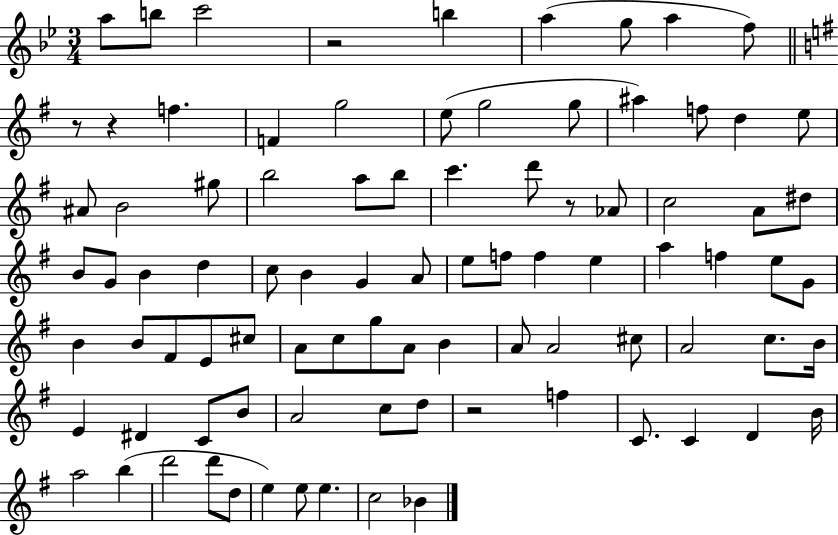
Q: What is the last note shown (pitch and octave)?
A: Bb4